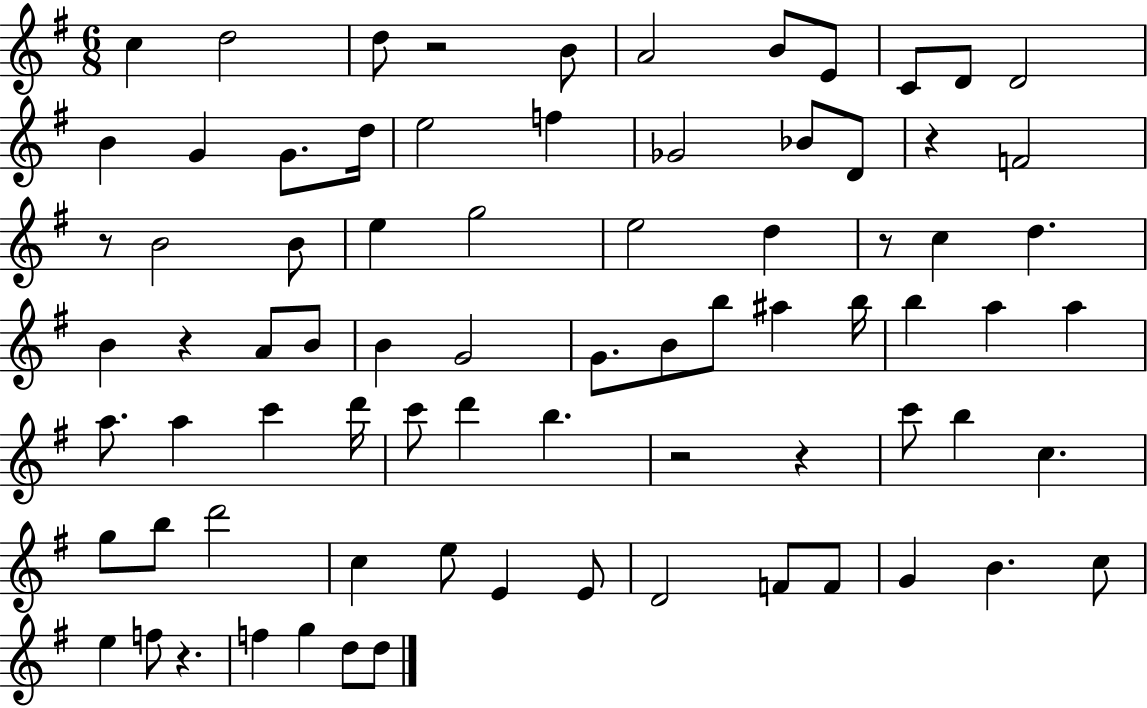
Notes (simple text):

C5/q D5/h D5/e R/h B4/e A4/h B4/e E4/e C4/e D4/e D4/h B4/q G4/q G4/e. D5/s E5/h F5/q Gb4/h Bb4/e D4/e R/q F4/h R/e B4/h B4/e E5/q G5/h E5/h D5/q R/e C5/q D5/q. B4/q R/q A4/e B4/e B4/q G4/h G4/e. B4/e B5/e A#5/q B5/s B5/q A5/q A5/q A5/e. A5/q C6/q D6/s C6/e D6/q B5/q. R/h R/q C6/e B5/q C5/q. G5/e B5/e D6/h C5/q E5/e E4/q E4/e D4/h F4/e F4/e G4/q B4/q. C5/e E5/q F5/e R/q. F5/q G5/q D5/e D5/e